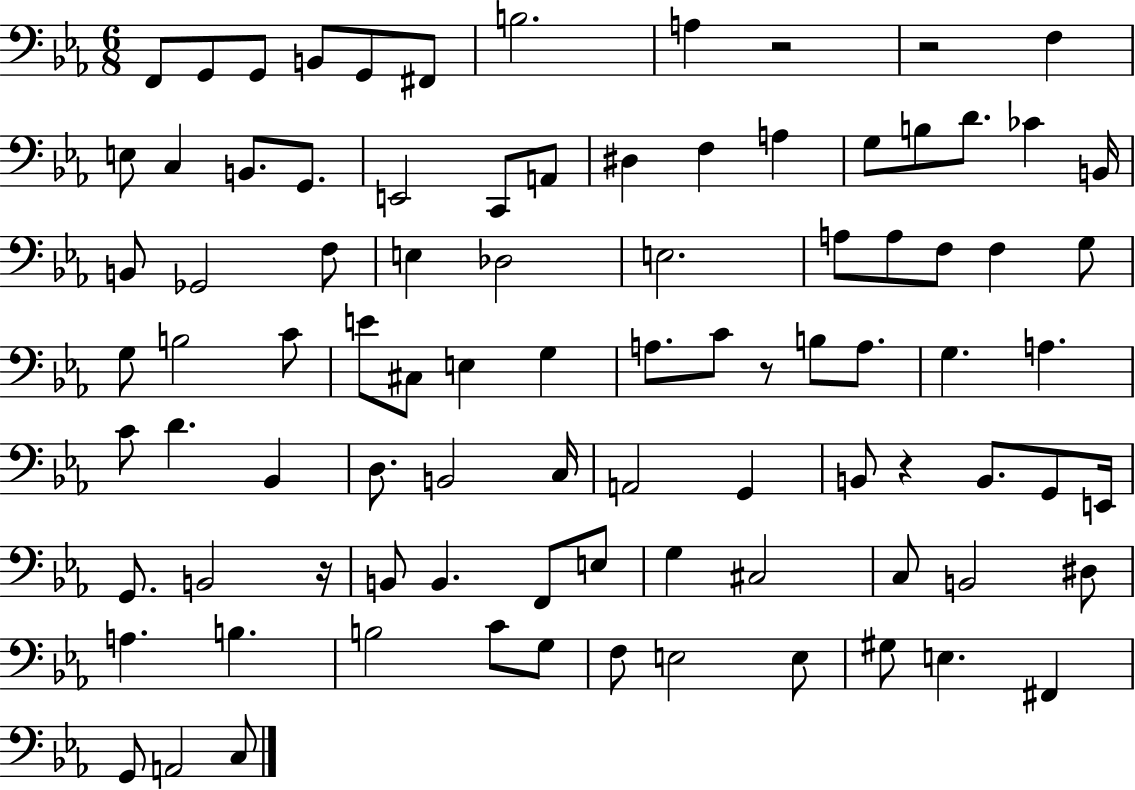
X:1
T:
M:6/8
L:1/8
K:Eb clef=bass
F,, G,, G,, =B,, G,, ^F,, | =B,6 | =A,2 z4 | z4 F,2 |
=E, C,2 =B,,3/2 G,,3/2 | =E,,4 C,, =A,, | ^D,2 F,2 =A,2 | G, =B, D3/2 _C2 =B,,/2 |
=B,, _G,,4 F, | =E,2 _D,4 | =E,6 | =A, =A, F, F,2 G, |
G, =B,4 C | =E ^C, =E,2 G,2 | =A,3/2 C z =B, =A,3/2 | G,3 =A,3 |
C D3 B,,2 | D,3/2 =B,,4 C,/2 | =A,,4 G,,2 | =B,, z2 =B,,3/2 G,, =E,,/2 |
G,,3/2 =B,,4 z/2 | =B,, =B,,3 F,, =E, | G,2 ^C,4 | C, =B,,4 ^D, |
=A,3 =B,3 | =B,4 C G, | F, =E,4 =E, | ^G, =E,3 ^F,,2 |
G,, =A,,4 C, |]